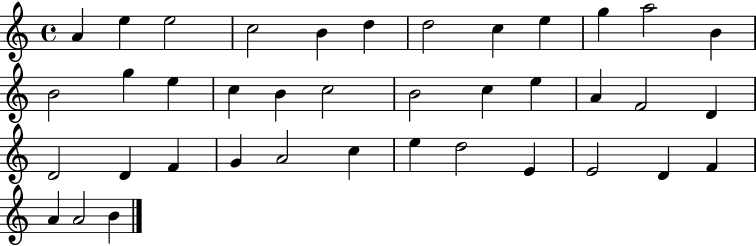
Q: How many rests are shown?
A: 0